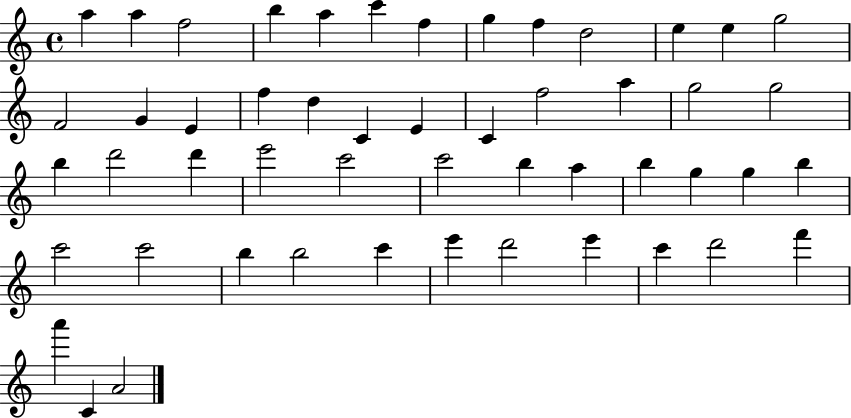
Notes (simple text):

A5/q A5/q F5/h B5/q A5/q C6/q F5/q G5/q F5/q D5/h E5/q E5/q G5/h F4/h G4/q E4/q F5/q D5/q C4/q E4/q C4/q F5/h A5/q G5/h G5/h B5/q D6/h D6/q E6/h C6/h C6/h B5/q A5/q B5/q G5/q G5/q B5/q C6/h C6/h B5/q B5/h C6/q E6/q D6/h E6/q C6/q D6/h F6/q A6/q C4/q A4/h